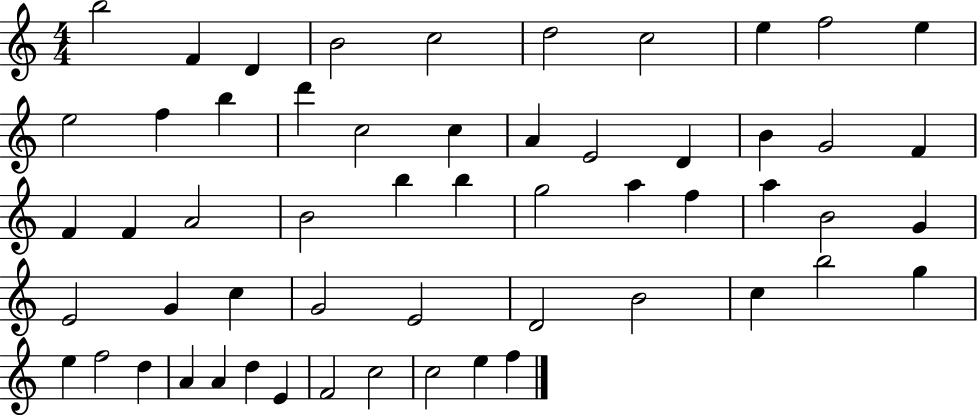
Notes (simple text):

B5/h F4/q D4/q B4/h C5/h D5/h C5/h E5/q F5/h E5/q E5/h F5/q B5/q D6/q C5/h C5/q A4/q E4/h D4/q B4/q G4/h F4/q F4/q F4/q A4/h B4/h B5/q B5/q G5/h A5/q F5/q A5/q B4/h G4/q E4/h G4/q C5/q G4/h E4/h D4/h B4/h C5/q B5/h G5/q E5/q F5/h D5/q A4/q A4/q D5/q E4/q F4/h C5/h C5/h E5/q F5/q